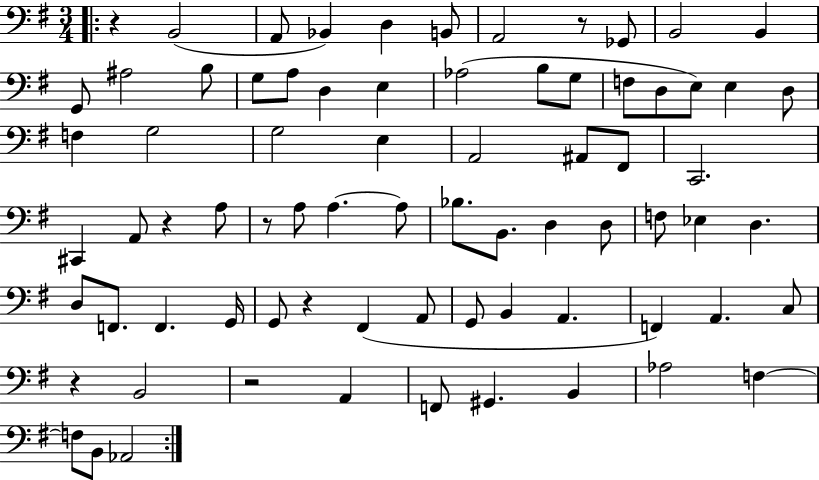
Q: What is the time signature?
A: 3/4